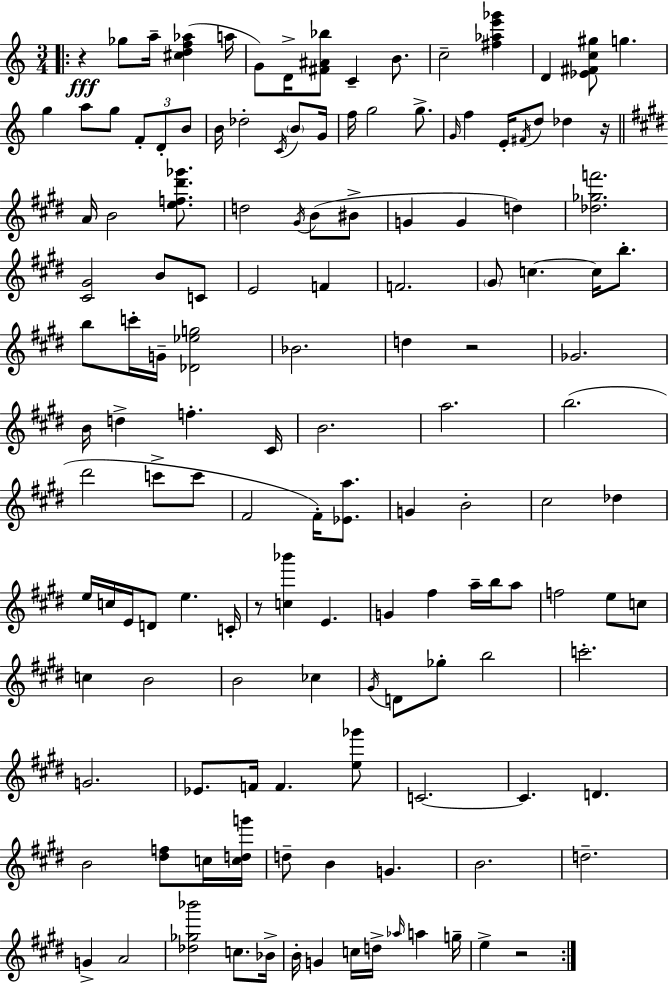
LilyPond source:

{
  \clef treble
  \numericTimeSignature
  \time 3/4
  \key c \major
  \repeat volta 2 { \bar ".|:" r4\fff ges''8 a''16-- <cis'' d'' f'' aes''>4( a''16 | g'8) d'16-> <fis' ais' bes''>8 c'4-- b'8. | c''2-- <fis'' aes'' e''' ges'''>4 | d'4 <ees' fis' c'' gis''>8 g''4. | \break g''4 a''8 g''8 \tuplet 3/2 { f'8-. d'8-. b'8 } | b'16 des''2-. \acciaccatura { c'16 } \parenthesize b'8 g'16 | f''16 g''2 g''8.-> | \grace { g'16 } f''4 e'16-. \acciaccatura { fis'16 } d''8 des''4 r16 | \break \bar "||" \break \key e \major a'16 b'2 <e'' f'' dis''' ges'''>8. | d''2 \acciaccatura { gis'16 } b'8( bis'8-> | g'4 g'4 d''4) | <des'' ges'' f'''>2. | \break <cis' gis'>2 b'8 c'8 | e'2 f'4 | f'2. | \parenthesize gis'8 c''4.~ c''16 b''8.-. | \break b''8 c'''16-. g'16-- <des' ees'' g''>2 | bes'2. | d''4 r2 | ges'2. | \break b'16 d''4-> f''4.-. cis'16 | b'2. | a''2. | b''2.( | \break dis'''2 c'''8-> c'''8 | fis'2 fis'16-.) <ees' a''>8. | g'4 b'2-. | cis''2 des''4 | \break e''16 c''16 e'16 d'8 e''4. c'16-. | r8 <c'' bes'''>4 e'4. | g'4 fis''4 a''16-- b''16 a''8 | f''2 e''8 c''8 | \break c''4 b'2 | b'2 ces''4 | \acciaccatura { gis'16 } d'8 ges''8-. b''2 | c'''2.-. | \break g'2. | ees'8. f'16 f'4. <e'' ges'''>8 | c'2.~ | c'4. d'4. | \break b'2 <dis'' f''>8 c''16 <c'' d'' g'''>16 | d''8-- b'4 g'4. | b'2. | d''2.-- | \break g'4-> a'2 | <des'' ges'' bes'''>2 c''8. bes'16-> | b'16-. g'4 c''16 d''16-> \grace { aes''16 } a''4 g''16-- | e''4-> r2 | \break }
}